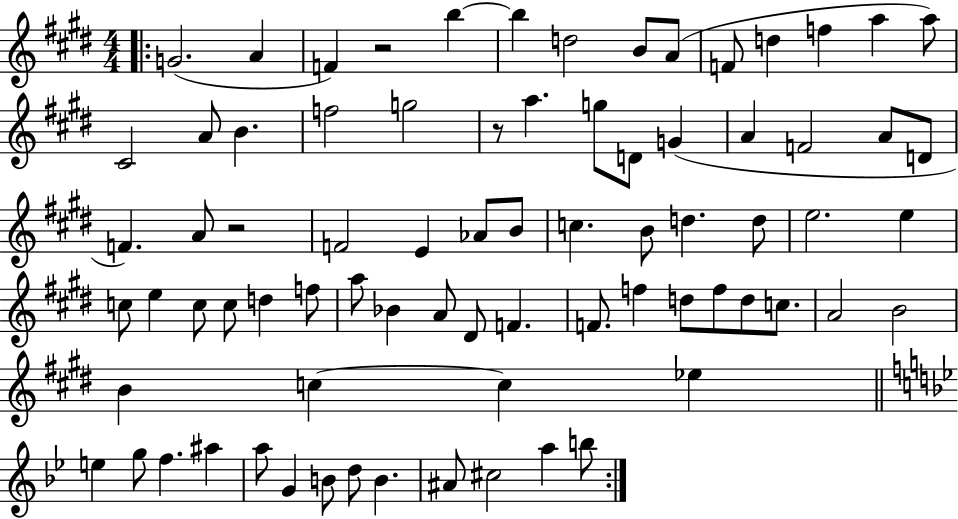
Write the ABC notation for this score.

X:1
T:
M:4/4
L:1/8
K:E
|: (=G6 A2 | =F2) z4 b2- | b2 =d4 B (A | =F =d2 =f2 a2 a) |
C4 A B3 | =f4 =g4 | z a3 =g =D (=G2 | A2 =F4 A =D |
=F3) A z4 | =F4 E2 _A B | =c3 B =d3 =d | e6 e2 |
=c e2 =c =c =d2 =f | a _B2 A D =F3 | =F3/2 =f2 =d =f =d =c3/2 | A4 B4 |
B2 =c2- =c2 _e2 ||
K:Bb
=e2 g f3 ^a2 | a G2 =B d =B3 | ^A ^c4 =a2 =b :|